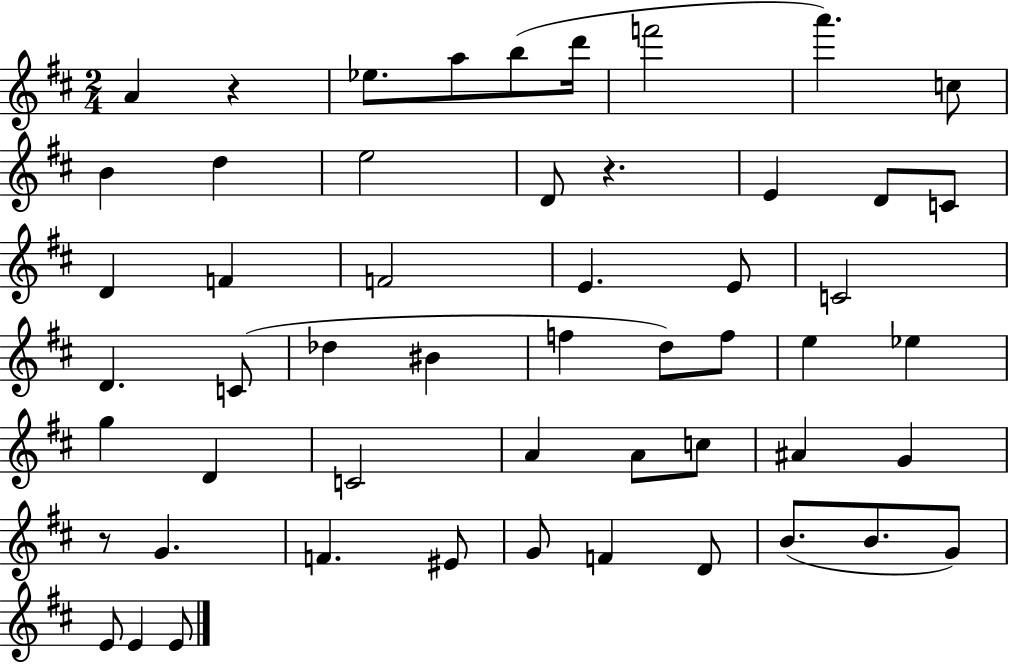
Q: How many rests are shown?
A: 3